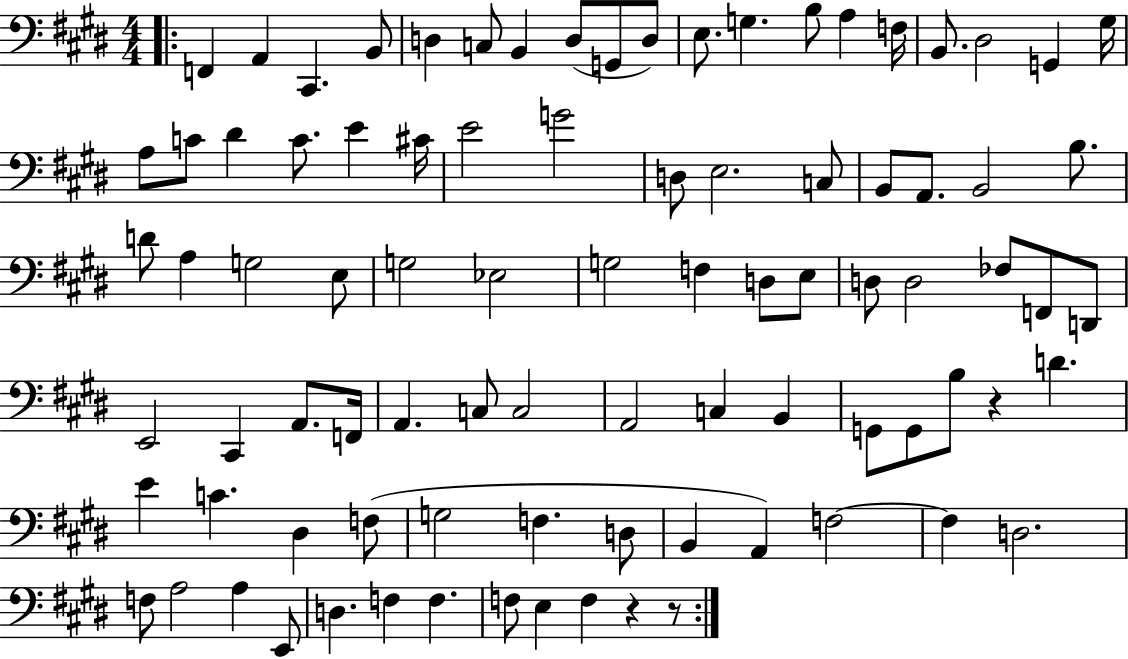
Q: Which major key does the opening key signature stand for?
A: E major